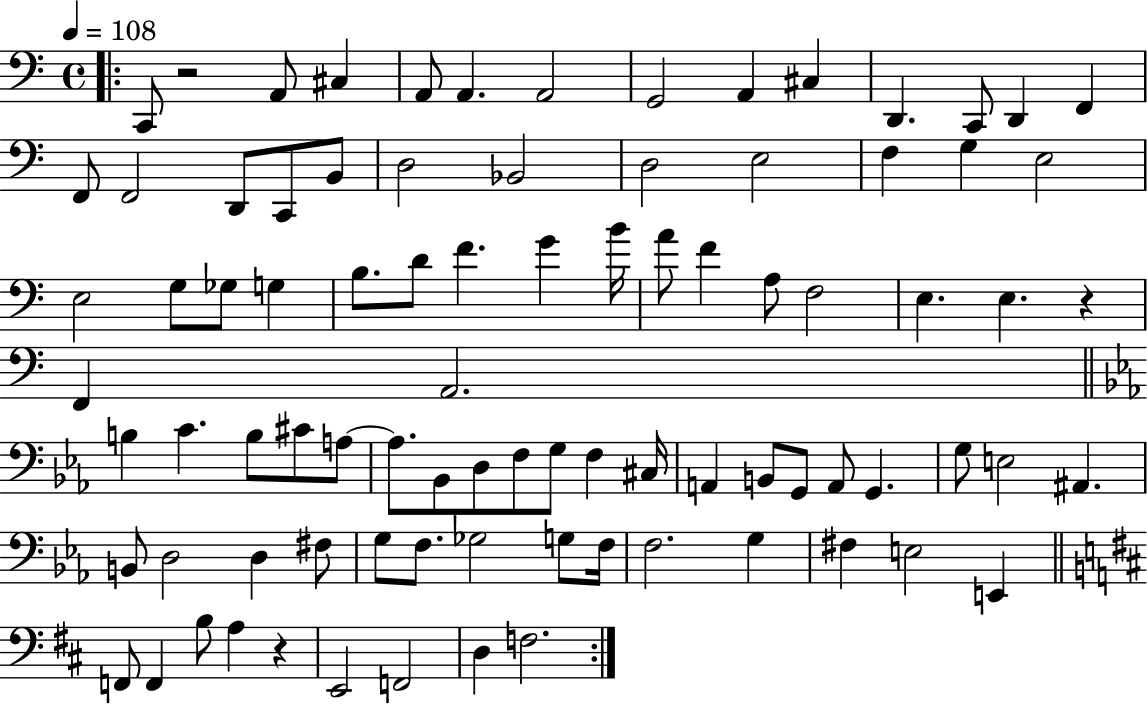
{
  \clef bass
  \time 4/4
  \defaultTimeSignature
  \key c \major
  \tempo 4 = 108
  \repeat volta 2 { \bar ".|:" c,8 r2 a,8 cis4 | a,8 a,4. a,2 | g,2 a,4 cis4 | d,4. c,8 d,4 f,4 | \break f,8 f,2 d,8 c,8 b,8 | d2 bes,2 | d2 e2 | f4 g4 e2 | \break e2 g8 ges8 g4 | b8. d'8 f'4. g'4 b'16 | a'8 f'4 a8 f2 | e4. e4. r4 | \break f,4 a,2. | \bar "||" \break \key ees \major b4 c'4. b8 cis'8 a8~ | a8. bes,8 d8 f8 g8 f4 cis16 | a,4 b,8 g,8 a,8 g,4. | g8 e2 ais,4. | \break b,8 d2 d4 fis8 | g8 f8. ges2 g8 f16 | f2. g4 | fis4 e2 e,4 | \break \bar "||" \break \key d \major f,8 f,4 b8 a4 r4 | e,2 f,2 | d4 f2. | }
}